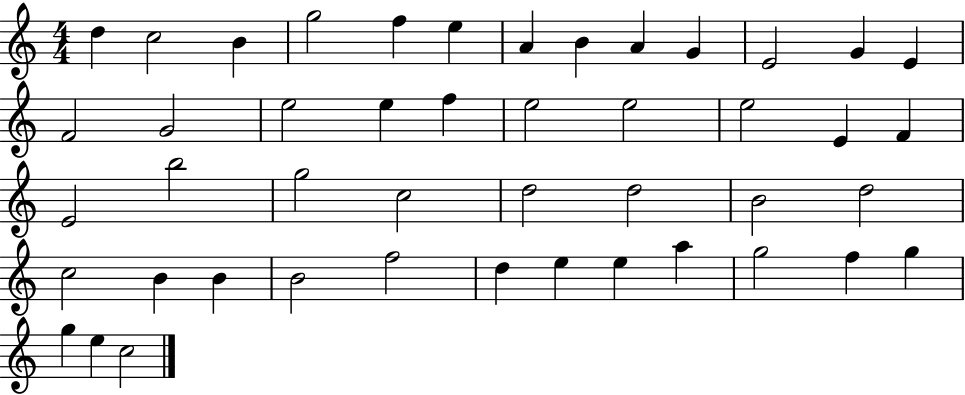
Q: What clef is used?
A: treble